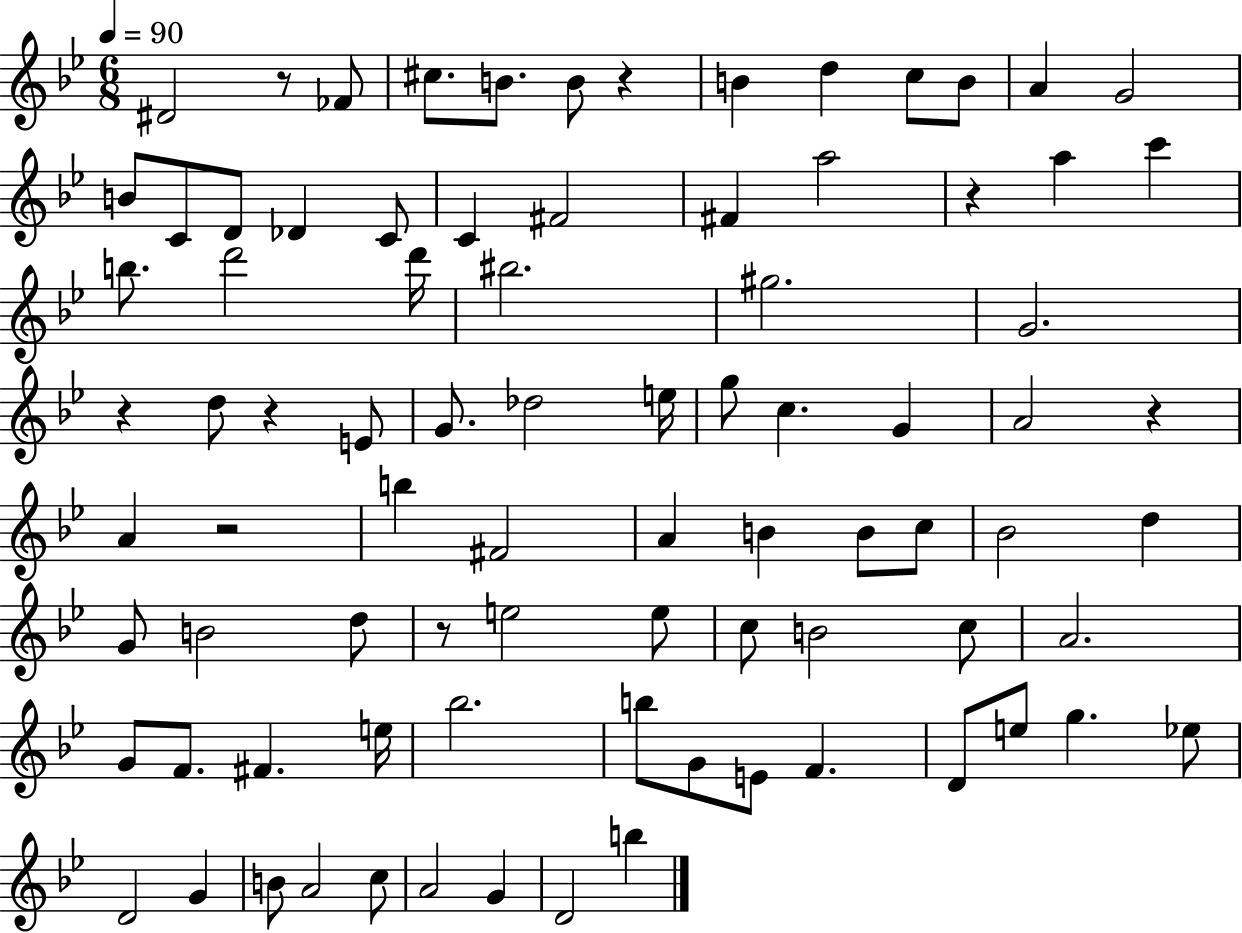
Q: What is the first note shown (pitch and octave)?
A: D#4